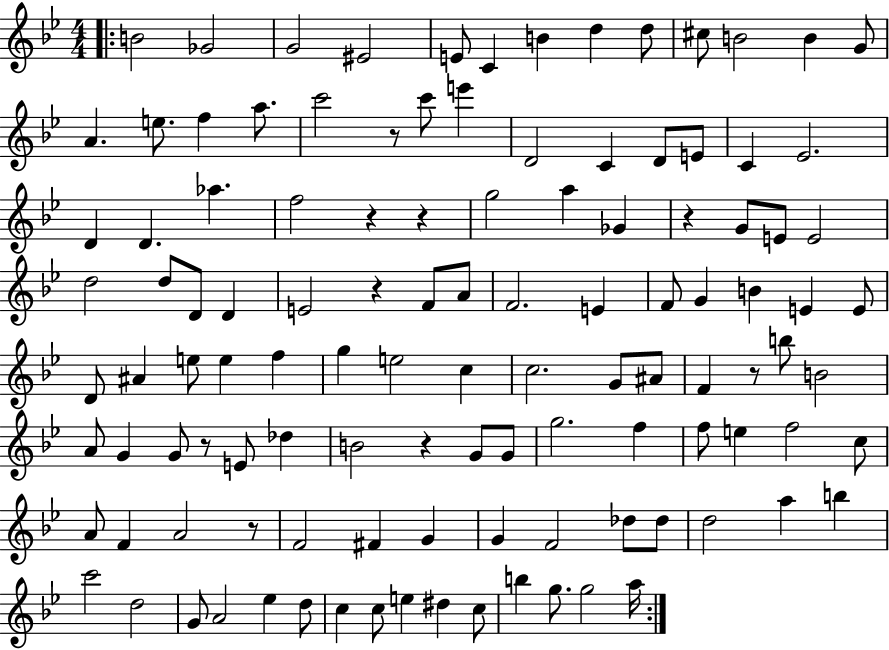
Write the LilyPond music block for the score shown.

{
  \clef treble
  \numericTimeSignature
  \time 4/4
  \key bes \major
  \repeat volta 2 { \bar ".|:" b'2 ges'2 | g'2 eis'2 | e'8 c'4 b'4 d''4 d''8 | cis''8 b'2 b'4 g'8 | \break a'4. e''8. f''4 a''8. | c'''2 r8 c'''8 e'''4 | d'2 c'4 d'8 e'8 | c'4 ees'2. | \break d'4 d'4. aes''4. | f''2 r4 r4 | g''2 a''4 ges'4 | r4 g'8 e'8 e'2 | \break d''2 d''8 d'8 d'4 | e'2 r4 f'8 a'8 | f'2. e'4 | f'8 g'4 b'4 e'4 e'8 | \break d'8 ais'4 e''8 e''4 f''4 | g''4 e''2 c''4 | c''2. g'8 ais'8 | f'4 r8 b''8 b'2 | \break a'8 g'4 g'8 r8 e'8 des''4 | b'2 r4 g'8 g'8 | g''2. f''4 | f''8 e''4 f''2 c''8 | \break a'8 f'4 a'2 r8 | f'2 fis'4 g'4 | g'4 f'2 des''8 des''8 | d''2 a''4 b''4 | \break c'''2 d''2 | g'8 a'2 ees''4 d''8 | c''4 c''8 e''4 dis''4 c''8 | b''4 g''8. g''2 a''16 | \break }
}